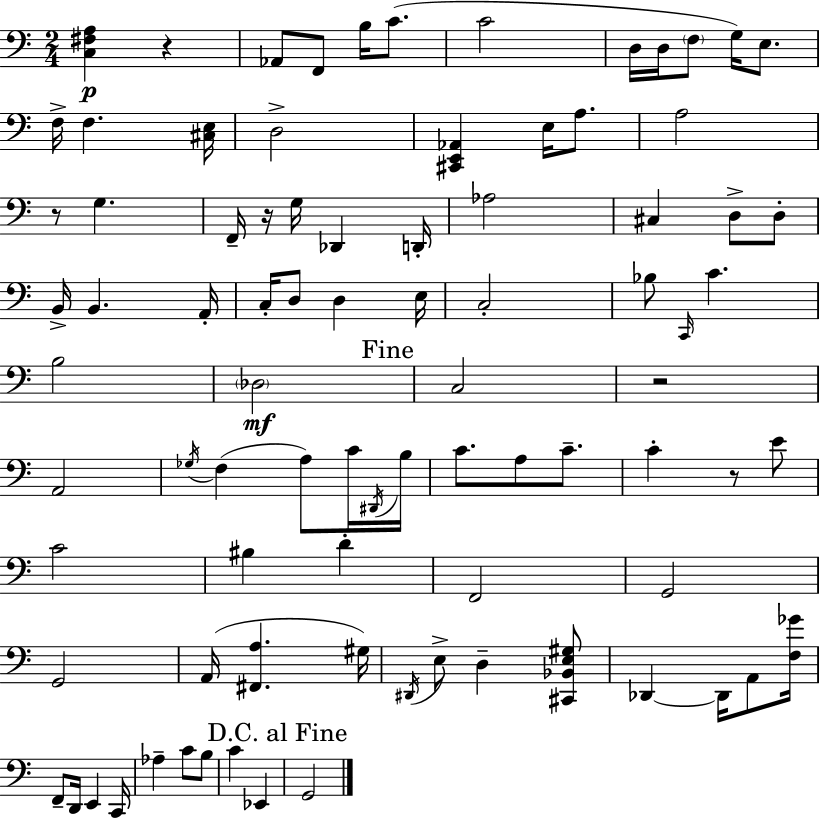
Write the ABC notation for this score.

X:1
T:
M:2/4
L:1/8
K:Am clef=bass
!p![C,^F,A,]2 z2 | _A,, F,, B,/2 (C3/2 | C4 | D,/2 D,/2 F, G,/2) E,3/2 |
!accent!F,/2 F,3 [^C,E,]/2 | !accent!D,4 | [^C,,E,,_A,,]2 E,/2 =A,3/2 | A,4 |
z G,3 | !tenuto!F,,/2 z/2 G,/2 _D,,2 .=D,,/2 | _A,4 | ^C,2 !accent!D, .D, |
!accent!B,,/2 B,,3 .A,,/2 | .C,/2 D, D,2 E,/2 | .C,4 | _B, {C,,/2} C3 |
B,4 | !mf!_D,4 "^Fine"| C,4 | z4 |
A,,4 | {/_G,/2} (F,2 A,) C/2 {/^D,,/2} B,/2 | C3/2 A, !tenuto!C3/2 | .C2 z E |
C4 | ^B,2 .D2 | F,,4 | G,,4 |
G,,4 | (A,,/2 [^F,,A,]3 ^G,/2) | {/^D,,/2} !accent!E, !tenuto!=D,2 [^C,,_B,,E,^G,] | _D,,2- _D,,/2 A,, [F,_G]/2 |
!tenuto!F,, D,,/2 E,,2 C,,/2 | !tenuto!_A,2 C B, | C2 _E,,2 | G,,4 "^D.C. al Fine"|]